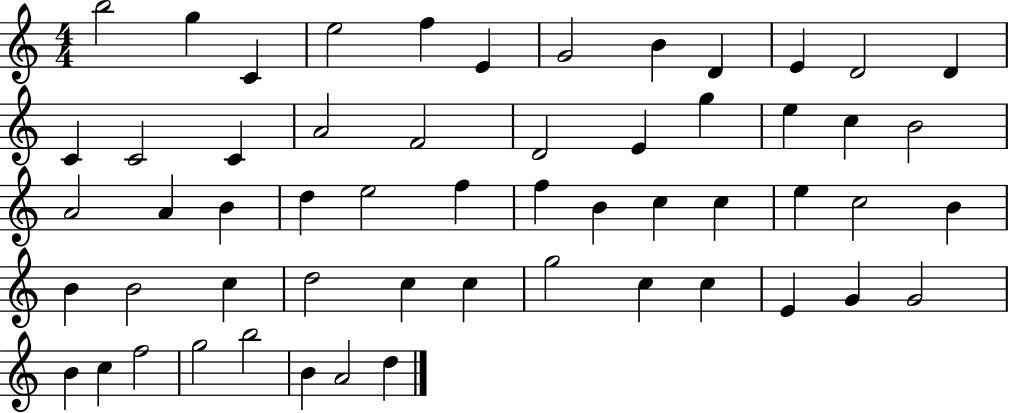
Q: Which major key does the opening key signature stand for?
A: C major